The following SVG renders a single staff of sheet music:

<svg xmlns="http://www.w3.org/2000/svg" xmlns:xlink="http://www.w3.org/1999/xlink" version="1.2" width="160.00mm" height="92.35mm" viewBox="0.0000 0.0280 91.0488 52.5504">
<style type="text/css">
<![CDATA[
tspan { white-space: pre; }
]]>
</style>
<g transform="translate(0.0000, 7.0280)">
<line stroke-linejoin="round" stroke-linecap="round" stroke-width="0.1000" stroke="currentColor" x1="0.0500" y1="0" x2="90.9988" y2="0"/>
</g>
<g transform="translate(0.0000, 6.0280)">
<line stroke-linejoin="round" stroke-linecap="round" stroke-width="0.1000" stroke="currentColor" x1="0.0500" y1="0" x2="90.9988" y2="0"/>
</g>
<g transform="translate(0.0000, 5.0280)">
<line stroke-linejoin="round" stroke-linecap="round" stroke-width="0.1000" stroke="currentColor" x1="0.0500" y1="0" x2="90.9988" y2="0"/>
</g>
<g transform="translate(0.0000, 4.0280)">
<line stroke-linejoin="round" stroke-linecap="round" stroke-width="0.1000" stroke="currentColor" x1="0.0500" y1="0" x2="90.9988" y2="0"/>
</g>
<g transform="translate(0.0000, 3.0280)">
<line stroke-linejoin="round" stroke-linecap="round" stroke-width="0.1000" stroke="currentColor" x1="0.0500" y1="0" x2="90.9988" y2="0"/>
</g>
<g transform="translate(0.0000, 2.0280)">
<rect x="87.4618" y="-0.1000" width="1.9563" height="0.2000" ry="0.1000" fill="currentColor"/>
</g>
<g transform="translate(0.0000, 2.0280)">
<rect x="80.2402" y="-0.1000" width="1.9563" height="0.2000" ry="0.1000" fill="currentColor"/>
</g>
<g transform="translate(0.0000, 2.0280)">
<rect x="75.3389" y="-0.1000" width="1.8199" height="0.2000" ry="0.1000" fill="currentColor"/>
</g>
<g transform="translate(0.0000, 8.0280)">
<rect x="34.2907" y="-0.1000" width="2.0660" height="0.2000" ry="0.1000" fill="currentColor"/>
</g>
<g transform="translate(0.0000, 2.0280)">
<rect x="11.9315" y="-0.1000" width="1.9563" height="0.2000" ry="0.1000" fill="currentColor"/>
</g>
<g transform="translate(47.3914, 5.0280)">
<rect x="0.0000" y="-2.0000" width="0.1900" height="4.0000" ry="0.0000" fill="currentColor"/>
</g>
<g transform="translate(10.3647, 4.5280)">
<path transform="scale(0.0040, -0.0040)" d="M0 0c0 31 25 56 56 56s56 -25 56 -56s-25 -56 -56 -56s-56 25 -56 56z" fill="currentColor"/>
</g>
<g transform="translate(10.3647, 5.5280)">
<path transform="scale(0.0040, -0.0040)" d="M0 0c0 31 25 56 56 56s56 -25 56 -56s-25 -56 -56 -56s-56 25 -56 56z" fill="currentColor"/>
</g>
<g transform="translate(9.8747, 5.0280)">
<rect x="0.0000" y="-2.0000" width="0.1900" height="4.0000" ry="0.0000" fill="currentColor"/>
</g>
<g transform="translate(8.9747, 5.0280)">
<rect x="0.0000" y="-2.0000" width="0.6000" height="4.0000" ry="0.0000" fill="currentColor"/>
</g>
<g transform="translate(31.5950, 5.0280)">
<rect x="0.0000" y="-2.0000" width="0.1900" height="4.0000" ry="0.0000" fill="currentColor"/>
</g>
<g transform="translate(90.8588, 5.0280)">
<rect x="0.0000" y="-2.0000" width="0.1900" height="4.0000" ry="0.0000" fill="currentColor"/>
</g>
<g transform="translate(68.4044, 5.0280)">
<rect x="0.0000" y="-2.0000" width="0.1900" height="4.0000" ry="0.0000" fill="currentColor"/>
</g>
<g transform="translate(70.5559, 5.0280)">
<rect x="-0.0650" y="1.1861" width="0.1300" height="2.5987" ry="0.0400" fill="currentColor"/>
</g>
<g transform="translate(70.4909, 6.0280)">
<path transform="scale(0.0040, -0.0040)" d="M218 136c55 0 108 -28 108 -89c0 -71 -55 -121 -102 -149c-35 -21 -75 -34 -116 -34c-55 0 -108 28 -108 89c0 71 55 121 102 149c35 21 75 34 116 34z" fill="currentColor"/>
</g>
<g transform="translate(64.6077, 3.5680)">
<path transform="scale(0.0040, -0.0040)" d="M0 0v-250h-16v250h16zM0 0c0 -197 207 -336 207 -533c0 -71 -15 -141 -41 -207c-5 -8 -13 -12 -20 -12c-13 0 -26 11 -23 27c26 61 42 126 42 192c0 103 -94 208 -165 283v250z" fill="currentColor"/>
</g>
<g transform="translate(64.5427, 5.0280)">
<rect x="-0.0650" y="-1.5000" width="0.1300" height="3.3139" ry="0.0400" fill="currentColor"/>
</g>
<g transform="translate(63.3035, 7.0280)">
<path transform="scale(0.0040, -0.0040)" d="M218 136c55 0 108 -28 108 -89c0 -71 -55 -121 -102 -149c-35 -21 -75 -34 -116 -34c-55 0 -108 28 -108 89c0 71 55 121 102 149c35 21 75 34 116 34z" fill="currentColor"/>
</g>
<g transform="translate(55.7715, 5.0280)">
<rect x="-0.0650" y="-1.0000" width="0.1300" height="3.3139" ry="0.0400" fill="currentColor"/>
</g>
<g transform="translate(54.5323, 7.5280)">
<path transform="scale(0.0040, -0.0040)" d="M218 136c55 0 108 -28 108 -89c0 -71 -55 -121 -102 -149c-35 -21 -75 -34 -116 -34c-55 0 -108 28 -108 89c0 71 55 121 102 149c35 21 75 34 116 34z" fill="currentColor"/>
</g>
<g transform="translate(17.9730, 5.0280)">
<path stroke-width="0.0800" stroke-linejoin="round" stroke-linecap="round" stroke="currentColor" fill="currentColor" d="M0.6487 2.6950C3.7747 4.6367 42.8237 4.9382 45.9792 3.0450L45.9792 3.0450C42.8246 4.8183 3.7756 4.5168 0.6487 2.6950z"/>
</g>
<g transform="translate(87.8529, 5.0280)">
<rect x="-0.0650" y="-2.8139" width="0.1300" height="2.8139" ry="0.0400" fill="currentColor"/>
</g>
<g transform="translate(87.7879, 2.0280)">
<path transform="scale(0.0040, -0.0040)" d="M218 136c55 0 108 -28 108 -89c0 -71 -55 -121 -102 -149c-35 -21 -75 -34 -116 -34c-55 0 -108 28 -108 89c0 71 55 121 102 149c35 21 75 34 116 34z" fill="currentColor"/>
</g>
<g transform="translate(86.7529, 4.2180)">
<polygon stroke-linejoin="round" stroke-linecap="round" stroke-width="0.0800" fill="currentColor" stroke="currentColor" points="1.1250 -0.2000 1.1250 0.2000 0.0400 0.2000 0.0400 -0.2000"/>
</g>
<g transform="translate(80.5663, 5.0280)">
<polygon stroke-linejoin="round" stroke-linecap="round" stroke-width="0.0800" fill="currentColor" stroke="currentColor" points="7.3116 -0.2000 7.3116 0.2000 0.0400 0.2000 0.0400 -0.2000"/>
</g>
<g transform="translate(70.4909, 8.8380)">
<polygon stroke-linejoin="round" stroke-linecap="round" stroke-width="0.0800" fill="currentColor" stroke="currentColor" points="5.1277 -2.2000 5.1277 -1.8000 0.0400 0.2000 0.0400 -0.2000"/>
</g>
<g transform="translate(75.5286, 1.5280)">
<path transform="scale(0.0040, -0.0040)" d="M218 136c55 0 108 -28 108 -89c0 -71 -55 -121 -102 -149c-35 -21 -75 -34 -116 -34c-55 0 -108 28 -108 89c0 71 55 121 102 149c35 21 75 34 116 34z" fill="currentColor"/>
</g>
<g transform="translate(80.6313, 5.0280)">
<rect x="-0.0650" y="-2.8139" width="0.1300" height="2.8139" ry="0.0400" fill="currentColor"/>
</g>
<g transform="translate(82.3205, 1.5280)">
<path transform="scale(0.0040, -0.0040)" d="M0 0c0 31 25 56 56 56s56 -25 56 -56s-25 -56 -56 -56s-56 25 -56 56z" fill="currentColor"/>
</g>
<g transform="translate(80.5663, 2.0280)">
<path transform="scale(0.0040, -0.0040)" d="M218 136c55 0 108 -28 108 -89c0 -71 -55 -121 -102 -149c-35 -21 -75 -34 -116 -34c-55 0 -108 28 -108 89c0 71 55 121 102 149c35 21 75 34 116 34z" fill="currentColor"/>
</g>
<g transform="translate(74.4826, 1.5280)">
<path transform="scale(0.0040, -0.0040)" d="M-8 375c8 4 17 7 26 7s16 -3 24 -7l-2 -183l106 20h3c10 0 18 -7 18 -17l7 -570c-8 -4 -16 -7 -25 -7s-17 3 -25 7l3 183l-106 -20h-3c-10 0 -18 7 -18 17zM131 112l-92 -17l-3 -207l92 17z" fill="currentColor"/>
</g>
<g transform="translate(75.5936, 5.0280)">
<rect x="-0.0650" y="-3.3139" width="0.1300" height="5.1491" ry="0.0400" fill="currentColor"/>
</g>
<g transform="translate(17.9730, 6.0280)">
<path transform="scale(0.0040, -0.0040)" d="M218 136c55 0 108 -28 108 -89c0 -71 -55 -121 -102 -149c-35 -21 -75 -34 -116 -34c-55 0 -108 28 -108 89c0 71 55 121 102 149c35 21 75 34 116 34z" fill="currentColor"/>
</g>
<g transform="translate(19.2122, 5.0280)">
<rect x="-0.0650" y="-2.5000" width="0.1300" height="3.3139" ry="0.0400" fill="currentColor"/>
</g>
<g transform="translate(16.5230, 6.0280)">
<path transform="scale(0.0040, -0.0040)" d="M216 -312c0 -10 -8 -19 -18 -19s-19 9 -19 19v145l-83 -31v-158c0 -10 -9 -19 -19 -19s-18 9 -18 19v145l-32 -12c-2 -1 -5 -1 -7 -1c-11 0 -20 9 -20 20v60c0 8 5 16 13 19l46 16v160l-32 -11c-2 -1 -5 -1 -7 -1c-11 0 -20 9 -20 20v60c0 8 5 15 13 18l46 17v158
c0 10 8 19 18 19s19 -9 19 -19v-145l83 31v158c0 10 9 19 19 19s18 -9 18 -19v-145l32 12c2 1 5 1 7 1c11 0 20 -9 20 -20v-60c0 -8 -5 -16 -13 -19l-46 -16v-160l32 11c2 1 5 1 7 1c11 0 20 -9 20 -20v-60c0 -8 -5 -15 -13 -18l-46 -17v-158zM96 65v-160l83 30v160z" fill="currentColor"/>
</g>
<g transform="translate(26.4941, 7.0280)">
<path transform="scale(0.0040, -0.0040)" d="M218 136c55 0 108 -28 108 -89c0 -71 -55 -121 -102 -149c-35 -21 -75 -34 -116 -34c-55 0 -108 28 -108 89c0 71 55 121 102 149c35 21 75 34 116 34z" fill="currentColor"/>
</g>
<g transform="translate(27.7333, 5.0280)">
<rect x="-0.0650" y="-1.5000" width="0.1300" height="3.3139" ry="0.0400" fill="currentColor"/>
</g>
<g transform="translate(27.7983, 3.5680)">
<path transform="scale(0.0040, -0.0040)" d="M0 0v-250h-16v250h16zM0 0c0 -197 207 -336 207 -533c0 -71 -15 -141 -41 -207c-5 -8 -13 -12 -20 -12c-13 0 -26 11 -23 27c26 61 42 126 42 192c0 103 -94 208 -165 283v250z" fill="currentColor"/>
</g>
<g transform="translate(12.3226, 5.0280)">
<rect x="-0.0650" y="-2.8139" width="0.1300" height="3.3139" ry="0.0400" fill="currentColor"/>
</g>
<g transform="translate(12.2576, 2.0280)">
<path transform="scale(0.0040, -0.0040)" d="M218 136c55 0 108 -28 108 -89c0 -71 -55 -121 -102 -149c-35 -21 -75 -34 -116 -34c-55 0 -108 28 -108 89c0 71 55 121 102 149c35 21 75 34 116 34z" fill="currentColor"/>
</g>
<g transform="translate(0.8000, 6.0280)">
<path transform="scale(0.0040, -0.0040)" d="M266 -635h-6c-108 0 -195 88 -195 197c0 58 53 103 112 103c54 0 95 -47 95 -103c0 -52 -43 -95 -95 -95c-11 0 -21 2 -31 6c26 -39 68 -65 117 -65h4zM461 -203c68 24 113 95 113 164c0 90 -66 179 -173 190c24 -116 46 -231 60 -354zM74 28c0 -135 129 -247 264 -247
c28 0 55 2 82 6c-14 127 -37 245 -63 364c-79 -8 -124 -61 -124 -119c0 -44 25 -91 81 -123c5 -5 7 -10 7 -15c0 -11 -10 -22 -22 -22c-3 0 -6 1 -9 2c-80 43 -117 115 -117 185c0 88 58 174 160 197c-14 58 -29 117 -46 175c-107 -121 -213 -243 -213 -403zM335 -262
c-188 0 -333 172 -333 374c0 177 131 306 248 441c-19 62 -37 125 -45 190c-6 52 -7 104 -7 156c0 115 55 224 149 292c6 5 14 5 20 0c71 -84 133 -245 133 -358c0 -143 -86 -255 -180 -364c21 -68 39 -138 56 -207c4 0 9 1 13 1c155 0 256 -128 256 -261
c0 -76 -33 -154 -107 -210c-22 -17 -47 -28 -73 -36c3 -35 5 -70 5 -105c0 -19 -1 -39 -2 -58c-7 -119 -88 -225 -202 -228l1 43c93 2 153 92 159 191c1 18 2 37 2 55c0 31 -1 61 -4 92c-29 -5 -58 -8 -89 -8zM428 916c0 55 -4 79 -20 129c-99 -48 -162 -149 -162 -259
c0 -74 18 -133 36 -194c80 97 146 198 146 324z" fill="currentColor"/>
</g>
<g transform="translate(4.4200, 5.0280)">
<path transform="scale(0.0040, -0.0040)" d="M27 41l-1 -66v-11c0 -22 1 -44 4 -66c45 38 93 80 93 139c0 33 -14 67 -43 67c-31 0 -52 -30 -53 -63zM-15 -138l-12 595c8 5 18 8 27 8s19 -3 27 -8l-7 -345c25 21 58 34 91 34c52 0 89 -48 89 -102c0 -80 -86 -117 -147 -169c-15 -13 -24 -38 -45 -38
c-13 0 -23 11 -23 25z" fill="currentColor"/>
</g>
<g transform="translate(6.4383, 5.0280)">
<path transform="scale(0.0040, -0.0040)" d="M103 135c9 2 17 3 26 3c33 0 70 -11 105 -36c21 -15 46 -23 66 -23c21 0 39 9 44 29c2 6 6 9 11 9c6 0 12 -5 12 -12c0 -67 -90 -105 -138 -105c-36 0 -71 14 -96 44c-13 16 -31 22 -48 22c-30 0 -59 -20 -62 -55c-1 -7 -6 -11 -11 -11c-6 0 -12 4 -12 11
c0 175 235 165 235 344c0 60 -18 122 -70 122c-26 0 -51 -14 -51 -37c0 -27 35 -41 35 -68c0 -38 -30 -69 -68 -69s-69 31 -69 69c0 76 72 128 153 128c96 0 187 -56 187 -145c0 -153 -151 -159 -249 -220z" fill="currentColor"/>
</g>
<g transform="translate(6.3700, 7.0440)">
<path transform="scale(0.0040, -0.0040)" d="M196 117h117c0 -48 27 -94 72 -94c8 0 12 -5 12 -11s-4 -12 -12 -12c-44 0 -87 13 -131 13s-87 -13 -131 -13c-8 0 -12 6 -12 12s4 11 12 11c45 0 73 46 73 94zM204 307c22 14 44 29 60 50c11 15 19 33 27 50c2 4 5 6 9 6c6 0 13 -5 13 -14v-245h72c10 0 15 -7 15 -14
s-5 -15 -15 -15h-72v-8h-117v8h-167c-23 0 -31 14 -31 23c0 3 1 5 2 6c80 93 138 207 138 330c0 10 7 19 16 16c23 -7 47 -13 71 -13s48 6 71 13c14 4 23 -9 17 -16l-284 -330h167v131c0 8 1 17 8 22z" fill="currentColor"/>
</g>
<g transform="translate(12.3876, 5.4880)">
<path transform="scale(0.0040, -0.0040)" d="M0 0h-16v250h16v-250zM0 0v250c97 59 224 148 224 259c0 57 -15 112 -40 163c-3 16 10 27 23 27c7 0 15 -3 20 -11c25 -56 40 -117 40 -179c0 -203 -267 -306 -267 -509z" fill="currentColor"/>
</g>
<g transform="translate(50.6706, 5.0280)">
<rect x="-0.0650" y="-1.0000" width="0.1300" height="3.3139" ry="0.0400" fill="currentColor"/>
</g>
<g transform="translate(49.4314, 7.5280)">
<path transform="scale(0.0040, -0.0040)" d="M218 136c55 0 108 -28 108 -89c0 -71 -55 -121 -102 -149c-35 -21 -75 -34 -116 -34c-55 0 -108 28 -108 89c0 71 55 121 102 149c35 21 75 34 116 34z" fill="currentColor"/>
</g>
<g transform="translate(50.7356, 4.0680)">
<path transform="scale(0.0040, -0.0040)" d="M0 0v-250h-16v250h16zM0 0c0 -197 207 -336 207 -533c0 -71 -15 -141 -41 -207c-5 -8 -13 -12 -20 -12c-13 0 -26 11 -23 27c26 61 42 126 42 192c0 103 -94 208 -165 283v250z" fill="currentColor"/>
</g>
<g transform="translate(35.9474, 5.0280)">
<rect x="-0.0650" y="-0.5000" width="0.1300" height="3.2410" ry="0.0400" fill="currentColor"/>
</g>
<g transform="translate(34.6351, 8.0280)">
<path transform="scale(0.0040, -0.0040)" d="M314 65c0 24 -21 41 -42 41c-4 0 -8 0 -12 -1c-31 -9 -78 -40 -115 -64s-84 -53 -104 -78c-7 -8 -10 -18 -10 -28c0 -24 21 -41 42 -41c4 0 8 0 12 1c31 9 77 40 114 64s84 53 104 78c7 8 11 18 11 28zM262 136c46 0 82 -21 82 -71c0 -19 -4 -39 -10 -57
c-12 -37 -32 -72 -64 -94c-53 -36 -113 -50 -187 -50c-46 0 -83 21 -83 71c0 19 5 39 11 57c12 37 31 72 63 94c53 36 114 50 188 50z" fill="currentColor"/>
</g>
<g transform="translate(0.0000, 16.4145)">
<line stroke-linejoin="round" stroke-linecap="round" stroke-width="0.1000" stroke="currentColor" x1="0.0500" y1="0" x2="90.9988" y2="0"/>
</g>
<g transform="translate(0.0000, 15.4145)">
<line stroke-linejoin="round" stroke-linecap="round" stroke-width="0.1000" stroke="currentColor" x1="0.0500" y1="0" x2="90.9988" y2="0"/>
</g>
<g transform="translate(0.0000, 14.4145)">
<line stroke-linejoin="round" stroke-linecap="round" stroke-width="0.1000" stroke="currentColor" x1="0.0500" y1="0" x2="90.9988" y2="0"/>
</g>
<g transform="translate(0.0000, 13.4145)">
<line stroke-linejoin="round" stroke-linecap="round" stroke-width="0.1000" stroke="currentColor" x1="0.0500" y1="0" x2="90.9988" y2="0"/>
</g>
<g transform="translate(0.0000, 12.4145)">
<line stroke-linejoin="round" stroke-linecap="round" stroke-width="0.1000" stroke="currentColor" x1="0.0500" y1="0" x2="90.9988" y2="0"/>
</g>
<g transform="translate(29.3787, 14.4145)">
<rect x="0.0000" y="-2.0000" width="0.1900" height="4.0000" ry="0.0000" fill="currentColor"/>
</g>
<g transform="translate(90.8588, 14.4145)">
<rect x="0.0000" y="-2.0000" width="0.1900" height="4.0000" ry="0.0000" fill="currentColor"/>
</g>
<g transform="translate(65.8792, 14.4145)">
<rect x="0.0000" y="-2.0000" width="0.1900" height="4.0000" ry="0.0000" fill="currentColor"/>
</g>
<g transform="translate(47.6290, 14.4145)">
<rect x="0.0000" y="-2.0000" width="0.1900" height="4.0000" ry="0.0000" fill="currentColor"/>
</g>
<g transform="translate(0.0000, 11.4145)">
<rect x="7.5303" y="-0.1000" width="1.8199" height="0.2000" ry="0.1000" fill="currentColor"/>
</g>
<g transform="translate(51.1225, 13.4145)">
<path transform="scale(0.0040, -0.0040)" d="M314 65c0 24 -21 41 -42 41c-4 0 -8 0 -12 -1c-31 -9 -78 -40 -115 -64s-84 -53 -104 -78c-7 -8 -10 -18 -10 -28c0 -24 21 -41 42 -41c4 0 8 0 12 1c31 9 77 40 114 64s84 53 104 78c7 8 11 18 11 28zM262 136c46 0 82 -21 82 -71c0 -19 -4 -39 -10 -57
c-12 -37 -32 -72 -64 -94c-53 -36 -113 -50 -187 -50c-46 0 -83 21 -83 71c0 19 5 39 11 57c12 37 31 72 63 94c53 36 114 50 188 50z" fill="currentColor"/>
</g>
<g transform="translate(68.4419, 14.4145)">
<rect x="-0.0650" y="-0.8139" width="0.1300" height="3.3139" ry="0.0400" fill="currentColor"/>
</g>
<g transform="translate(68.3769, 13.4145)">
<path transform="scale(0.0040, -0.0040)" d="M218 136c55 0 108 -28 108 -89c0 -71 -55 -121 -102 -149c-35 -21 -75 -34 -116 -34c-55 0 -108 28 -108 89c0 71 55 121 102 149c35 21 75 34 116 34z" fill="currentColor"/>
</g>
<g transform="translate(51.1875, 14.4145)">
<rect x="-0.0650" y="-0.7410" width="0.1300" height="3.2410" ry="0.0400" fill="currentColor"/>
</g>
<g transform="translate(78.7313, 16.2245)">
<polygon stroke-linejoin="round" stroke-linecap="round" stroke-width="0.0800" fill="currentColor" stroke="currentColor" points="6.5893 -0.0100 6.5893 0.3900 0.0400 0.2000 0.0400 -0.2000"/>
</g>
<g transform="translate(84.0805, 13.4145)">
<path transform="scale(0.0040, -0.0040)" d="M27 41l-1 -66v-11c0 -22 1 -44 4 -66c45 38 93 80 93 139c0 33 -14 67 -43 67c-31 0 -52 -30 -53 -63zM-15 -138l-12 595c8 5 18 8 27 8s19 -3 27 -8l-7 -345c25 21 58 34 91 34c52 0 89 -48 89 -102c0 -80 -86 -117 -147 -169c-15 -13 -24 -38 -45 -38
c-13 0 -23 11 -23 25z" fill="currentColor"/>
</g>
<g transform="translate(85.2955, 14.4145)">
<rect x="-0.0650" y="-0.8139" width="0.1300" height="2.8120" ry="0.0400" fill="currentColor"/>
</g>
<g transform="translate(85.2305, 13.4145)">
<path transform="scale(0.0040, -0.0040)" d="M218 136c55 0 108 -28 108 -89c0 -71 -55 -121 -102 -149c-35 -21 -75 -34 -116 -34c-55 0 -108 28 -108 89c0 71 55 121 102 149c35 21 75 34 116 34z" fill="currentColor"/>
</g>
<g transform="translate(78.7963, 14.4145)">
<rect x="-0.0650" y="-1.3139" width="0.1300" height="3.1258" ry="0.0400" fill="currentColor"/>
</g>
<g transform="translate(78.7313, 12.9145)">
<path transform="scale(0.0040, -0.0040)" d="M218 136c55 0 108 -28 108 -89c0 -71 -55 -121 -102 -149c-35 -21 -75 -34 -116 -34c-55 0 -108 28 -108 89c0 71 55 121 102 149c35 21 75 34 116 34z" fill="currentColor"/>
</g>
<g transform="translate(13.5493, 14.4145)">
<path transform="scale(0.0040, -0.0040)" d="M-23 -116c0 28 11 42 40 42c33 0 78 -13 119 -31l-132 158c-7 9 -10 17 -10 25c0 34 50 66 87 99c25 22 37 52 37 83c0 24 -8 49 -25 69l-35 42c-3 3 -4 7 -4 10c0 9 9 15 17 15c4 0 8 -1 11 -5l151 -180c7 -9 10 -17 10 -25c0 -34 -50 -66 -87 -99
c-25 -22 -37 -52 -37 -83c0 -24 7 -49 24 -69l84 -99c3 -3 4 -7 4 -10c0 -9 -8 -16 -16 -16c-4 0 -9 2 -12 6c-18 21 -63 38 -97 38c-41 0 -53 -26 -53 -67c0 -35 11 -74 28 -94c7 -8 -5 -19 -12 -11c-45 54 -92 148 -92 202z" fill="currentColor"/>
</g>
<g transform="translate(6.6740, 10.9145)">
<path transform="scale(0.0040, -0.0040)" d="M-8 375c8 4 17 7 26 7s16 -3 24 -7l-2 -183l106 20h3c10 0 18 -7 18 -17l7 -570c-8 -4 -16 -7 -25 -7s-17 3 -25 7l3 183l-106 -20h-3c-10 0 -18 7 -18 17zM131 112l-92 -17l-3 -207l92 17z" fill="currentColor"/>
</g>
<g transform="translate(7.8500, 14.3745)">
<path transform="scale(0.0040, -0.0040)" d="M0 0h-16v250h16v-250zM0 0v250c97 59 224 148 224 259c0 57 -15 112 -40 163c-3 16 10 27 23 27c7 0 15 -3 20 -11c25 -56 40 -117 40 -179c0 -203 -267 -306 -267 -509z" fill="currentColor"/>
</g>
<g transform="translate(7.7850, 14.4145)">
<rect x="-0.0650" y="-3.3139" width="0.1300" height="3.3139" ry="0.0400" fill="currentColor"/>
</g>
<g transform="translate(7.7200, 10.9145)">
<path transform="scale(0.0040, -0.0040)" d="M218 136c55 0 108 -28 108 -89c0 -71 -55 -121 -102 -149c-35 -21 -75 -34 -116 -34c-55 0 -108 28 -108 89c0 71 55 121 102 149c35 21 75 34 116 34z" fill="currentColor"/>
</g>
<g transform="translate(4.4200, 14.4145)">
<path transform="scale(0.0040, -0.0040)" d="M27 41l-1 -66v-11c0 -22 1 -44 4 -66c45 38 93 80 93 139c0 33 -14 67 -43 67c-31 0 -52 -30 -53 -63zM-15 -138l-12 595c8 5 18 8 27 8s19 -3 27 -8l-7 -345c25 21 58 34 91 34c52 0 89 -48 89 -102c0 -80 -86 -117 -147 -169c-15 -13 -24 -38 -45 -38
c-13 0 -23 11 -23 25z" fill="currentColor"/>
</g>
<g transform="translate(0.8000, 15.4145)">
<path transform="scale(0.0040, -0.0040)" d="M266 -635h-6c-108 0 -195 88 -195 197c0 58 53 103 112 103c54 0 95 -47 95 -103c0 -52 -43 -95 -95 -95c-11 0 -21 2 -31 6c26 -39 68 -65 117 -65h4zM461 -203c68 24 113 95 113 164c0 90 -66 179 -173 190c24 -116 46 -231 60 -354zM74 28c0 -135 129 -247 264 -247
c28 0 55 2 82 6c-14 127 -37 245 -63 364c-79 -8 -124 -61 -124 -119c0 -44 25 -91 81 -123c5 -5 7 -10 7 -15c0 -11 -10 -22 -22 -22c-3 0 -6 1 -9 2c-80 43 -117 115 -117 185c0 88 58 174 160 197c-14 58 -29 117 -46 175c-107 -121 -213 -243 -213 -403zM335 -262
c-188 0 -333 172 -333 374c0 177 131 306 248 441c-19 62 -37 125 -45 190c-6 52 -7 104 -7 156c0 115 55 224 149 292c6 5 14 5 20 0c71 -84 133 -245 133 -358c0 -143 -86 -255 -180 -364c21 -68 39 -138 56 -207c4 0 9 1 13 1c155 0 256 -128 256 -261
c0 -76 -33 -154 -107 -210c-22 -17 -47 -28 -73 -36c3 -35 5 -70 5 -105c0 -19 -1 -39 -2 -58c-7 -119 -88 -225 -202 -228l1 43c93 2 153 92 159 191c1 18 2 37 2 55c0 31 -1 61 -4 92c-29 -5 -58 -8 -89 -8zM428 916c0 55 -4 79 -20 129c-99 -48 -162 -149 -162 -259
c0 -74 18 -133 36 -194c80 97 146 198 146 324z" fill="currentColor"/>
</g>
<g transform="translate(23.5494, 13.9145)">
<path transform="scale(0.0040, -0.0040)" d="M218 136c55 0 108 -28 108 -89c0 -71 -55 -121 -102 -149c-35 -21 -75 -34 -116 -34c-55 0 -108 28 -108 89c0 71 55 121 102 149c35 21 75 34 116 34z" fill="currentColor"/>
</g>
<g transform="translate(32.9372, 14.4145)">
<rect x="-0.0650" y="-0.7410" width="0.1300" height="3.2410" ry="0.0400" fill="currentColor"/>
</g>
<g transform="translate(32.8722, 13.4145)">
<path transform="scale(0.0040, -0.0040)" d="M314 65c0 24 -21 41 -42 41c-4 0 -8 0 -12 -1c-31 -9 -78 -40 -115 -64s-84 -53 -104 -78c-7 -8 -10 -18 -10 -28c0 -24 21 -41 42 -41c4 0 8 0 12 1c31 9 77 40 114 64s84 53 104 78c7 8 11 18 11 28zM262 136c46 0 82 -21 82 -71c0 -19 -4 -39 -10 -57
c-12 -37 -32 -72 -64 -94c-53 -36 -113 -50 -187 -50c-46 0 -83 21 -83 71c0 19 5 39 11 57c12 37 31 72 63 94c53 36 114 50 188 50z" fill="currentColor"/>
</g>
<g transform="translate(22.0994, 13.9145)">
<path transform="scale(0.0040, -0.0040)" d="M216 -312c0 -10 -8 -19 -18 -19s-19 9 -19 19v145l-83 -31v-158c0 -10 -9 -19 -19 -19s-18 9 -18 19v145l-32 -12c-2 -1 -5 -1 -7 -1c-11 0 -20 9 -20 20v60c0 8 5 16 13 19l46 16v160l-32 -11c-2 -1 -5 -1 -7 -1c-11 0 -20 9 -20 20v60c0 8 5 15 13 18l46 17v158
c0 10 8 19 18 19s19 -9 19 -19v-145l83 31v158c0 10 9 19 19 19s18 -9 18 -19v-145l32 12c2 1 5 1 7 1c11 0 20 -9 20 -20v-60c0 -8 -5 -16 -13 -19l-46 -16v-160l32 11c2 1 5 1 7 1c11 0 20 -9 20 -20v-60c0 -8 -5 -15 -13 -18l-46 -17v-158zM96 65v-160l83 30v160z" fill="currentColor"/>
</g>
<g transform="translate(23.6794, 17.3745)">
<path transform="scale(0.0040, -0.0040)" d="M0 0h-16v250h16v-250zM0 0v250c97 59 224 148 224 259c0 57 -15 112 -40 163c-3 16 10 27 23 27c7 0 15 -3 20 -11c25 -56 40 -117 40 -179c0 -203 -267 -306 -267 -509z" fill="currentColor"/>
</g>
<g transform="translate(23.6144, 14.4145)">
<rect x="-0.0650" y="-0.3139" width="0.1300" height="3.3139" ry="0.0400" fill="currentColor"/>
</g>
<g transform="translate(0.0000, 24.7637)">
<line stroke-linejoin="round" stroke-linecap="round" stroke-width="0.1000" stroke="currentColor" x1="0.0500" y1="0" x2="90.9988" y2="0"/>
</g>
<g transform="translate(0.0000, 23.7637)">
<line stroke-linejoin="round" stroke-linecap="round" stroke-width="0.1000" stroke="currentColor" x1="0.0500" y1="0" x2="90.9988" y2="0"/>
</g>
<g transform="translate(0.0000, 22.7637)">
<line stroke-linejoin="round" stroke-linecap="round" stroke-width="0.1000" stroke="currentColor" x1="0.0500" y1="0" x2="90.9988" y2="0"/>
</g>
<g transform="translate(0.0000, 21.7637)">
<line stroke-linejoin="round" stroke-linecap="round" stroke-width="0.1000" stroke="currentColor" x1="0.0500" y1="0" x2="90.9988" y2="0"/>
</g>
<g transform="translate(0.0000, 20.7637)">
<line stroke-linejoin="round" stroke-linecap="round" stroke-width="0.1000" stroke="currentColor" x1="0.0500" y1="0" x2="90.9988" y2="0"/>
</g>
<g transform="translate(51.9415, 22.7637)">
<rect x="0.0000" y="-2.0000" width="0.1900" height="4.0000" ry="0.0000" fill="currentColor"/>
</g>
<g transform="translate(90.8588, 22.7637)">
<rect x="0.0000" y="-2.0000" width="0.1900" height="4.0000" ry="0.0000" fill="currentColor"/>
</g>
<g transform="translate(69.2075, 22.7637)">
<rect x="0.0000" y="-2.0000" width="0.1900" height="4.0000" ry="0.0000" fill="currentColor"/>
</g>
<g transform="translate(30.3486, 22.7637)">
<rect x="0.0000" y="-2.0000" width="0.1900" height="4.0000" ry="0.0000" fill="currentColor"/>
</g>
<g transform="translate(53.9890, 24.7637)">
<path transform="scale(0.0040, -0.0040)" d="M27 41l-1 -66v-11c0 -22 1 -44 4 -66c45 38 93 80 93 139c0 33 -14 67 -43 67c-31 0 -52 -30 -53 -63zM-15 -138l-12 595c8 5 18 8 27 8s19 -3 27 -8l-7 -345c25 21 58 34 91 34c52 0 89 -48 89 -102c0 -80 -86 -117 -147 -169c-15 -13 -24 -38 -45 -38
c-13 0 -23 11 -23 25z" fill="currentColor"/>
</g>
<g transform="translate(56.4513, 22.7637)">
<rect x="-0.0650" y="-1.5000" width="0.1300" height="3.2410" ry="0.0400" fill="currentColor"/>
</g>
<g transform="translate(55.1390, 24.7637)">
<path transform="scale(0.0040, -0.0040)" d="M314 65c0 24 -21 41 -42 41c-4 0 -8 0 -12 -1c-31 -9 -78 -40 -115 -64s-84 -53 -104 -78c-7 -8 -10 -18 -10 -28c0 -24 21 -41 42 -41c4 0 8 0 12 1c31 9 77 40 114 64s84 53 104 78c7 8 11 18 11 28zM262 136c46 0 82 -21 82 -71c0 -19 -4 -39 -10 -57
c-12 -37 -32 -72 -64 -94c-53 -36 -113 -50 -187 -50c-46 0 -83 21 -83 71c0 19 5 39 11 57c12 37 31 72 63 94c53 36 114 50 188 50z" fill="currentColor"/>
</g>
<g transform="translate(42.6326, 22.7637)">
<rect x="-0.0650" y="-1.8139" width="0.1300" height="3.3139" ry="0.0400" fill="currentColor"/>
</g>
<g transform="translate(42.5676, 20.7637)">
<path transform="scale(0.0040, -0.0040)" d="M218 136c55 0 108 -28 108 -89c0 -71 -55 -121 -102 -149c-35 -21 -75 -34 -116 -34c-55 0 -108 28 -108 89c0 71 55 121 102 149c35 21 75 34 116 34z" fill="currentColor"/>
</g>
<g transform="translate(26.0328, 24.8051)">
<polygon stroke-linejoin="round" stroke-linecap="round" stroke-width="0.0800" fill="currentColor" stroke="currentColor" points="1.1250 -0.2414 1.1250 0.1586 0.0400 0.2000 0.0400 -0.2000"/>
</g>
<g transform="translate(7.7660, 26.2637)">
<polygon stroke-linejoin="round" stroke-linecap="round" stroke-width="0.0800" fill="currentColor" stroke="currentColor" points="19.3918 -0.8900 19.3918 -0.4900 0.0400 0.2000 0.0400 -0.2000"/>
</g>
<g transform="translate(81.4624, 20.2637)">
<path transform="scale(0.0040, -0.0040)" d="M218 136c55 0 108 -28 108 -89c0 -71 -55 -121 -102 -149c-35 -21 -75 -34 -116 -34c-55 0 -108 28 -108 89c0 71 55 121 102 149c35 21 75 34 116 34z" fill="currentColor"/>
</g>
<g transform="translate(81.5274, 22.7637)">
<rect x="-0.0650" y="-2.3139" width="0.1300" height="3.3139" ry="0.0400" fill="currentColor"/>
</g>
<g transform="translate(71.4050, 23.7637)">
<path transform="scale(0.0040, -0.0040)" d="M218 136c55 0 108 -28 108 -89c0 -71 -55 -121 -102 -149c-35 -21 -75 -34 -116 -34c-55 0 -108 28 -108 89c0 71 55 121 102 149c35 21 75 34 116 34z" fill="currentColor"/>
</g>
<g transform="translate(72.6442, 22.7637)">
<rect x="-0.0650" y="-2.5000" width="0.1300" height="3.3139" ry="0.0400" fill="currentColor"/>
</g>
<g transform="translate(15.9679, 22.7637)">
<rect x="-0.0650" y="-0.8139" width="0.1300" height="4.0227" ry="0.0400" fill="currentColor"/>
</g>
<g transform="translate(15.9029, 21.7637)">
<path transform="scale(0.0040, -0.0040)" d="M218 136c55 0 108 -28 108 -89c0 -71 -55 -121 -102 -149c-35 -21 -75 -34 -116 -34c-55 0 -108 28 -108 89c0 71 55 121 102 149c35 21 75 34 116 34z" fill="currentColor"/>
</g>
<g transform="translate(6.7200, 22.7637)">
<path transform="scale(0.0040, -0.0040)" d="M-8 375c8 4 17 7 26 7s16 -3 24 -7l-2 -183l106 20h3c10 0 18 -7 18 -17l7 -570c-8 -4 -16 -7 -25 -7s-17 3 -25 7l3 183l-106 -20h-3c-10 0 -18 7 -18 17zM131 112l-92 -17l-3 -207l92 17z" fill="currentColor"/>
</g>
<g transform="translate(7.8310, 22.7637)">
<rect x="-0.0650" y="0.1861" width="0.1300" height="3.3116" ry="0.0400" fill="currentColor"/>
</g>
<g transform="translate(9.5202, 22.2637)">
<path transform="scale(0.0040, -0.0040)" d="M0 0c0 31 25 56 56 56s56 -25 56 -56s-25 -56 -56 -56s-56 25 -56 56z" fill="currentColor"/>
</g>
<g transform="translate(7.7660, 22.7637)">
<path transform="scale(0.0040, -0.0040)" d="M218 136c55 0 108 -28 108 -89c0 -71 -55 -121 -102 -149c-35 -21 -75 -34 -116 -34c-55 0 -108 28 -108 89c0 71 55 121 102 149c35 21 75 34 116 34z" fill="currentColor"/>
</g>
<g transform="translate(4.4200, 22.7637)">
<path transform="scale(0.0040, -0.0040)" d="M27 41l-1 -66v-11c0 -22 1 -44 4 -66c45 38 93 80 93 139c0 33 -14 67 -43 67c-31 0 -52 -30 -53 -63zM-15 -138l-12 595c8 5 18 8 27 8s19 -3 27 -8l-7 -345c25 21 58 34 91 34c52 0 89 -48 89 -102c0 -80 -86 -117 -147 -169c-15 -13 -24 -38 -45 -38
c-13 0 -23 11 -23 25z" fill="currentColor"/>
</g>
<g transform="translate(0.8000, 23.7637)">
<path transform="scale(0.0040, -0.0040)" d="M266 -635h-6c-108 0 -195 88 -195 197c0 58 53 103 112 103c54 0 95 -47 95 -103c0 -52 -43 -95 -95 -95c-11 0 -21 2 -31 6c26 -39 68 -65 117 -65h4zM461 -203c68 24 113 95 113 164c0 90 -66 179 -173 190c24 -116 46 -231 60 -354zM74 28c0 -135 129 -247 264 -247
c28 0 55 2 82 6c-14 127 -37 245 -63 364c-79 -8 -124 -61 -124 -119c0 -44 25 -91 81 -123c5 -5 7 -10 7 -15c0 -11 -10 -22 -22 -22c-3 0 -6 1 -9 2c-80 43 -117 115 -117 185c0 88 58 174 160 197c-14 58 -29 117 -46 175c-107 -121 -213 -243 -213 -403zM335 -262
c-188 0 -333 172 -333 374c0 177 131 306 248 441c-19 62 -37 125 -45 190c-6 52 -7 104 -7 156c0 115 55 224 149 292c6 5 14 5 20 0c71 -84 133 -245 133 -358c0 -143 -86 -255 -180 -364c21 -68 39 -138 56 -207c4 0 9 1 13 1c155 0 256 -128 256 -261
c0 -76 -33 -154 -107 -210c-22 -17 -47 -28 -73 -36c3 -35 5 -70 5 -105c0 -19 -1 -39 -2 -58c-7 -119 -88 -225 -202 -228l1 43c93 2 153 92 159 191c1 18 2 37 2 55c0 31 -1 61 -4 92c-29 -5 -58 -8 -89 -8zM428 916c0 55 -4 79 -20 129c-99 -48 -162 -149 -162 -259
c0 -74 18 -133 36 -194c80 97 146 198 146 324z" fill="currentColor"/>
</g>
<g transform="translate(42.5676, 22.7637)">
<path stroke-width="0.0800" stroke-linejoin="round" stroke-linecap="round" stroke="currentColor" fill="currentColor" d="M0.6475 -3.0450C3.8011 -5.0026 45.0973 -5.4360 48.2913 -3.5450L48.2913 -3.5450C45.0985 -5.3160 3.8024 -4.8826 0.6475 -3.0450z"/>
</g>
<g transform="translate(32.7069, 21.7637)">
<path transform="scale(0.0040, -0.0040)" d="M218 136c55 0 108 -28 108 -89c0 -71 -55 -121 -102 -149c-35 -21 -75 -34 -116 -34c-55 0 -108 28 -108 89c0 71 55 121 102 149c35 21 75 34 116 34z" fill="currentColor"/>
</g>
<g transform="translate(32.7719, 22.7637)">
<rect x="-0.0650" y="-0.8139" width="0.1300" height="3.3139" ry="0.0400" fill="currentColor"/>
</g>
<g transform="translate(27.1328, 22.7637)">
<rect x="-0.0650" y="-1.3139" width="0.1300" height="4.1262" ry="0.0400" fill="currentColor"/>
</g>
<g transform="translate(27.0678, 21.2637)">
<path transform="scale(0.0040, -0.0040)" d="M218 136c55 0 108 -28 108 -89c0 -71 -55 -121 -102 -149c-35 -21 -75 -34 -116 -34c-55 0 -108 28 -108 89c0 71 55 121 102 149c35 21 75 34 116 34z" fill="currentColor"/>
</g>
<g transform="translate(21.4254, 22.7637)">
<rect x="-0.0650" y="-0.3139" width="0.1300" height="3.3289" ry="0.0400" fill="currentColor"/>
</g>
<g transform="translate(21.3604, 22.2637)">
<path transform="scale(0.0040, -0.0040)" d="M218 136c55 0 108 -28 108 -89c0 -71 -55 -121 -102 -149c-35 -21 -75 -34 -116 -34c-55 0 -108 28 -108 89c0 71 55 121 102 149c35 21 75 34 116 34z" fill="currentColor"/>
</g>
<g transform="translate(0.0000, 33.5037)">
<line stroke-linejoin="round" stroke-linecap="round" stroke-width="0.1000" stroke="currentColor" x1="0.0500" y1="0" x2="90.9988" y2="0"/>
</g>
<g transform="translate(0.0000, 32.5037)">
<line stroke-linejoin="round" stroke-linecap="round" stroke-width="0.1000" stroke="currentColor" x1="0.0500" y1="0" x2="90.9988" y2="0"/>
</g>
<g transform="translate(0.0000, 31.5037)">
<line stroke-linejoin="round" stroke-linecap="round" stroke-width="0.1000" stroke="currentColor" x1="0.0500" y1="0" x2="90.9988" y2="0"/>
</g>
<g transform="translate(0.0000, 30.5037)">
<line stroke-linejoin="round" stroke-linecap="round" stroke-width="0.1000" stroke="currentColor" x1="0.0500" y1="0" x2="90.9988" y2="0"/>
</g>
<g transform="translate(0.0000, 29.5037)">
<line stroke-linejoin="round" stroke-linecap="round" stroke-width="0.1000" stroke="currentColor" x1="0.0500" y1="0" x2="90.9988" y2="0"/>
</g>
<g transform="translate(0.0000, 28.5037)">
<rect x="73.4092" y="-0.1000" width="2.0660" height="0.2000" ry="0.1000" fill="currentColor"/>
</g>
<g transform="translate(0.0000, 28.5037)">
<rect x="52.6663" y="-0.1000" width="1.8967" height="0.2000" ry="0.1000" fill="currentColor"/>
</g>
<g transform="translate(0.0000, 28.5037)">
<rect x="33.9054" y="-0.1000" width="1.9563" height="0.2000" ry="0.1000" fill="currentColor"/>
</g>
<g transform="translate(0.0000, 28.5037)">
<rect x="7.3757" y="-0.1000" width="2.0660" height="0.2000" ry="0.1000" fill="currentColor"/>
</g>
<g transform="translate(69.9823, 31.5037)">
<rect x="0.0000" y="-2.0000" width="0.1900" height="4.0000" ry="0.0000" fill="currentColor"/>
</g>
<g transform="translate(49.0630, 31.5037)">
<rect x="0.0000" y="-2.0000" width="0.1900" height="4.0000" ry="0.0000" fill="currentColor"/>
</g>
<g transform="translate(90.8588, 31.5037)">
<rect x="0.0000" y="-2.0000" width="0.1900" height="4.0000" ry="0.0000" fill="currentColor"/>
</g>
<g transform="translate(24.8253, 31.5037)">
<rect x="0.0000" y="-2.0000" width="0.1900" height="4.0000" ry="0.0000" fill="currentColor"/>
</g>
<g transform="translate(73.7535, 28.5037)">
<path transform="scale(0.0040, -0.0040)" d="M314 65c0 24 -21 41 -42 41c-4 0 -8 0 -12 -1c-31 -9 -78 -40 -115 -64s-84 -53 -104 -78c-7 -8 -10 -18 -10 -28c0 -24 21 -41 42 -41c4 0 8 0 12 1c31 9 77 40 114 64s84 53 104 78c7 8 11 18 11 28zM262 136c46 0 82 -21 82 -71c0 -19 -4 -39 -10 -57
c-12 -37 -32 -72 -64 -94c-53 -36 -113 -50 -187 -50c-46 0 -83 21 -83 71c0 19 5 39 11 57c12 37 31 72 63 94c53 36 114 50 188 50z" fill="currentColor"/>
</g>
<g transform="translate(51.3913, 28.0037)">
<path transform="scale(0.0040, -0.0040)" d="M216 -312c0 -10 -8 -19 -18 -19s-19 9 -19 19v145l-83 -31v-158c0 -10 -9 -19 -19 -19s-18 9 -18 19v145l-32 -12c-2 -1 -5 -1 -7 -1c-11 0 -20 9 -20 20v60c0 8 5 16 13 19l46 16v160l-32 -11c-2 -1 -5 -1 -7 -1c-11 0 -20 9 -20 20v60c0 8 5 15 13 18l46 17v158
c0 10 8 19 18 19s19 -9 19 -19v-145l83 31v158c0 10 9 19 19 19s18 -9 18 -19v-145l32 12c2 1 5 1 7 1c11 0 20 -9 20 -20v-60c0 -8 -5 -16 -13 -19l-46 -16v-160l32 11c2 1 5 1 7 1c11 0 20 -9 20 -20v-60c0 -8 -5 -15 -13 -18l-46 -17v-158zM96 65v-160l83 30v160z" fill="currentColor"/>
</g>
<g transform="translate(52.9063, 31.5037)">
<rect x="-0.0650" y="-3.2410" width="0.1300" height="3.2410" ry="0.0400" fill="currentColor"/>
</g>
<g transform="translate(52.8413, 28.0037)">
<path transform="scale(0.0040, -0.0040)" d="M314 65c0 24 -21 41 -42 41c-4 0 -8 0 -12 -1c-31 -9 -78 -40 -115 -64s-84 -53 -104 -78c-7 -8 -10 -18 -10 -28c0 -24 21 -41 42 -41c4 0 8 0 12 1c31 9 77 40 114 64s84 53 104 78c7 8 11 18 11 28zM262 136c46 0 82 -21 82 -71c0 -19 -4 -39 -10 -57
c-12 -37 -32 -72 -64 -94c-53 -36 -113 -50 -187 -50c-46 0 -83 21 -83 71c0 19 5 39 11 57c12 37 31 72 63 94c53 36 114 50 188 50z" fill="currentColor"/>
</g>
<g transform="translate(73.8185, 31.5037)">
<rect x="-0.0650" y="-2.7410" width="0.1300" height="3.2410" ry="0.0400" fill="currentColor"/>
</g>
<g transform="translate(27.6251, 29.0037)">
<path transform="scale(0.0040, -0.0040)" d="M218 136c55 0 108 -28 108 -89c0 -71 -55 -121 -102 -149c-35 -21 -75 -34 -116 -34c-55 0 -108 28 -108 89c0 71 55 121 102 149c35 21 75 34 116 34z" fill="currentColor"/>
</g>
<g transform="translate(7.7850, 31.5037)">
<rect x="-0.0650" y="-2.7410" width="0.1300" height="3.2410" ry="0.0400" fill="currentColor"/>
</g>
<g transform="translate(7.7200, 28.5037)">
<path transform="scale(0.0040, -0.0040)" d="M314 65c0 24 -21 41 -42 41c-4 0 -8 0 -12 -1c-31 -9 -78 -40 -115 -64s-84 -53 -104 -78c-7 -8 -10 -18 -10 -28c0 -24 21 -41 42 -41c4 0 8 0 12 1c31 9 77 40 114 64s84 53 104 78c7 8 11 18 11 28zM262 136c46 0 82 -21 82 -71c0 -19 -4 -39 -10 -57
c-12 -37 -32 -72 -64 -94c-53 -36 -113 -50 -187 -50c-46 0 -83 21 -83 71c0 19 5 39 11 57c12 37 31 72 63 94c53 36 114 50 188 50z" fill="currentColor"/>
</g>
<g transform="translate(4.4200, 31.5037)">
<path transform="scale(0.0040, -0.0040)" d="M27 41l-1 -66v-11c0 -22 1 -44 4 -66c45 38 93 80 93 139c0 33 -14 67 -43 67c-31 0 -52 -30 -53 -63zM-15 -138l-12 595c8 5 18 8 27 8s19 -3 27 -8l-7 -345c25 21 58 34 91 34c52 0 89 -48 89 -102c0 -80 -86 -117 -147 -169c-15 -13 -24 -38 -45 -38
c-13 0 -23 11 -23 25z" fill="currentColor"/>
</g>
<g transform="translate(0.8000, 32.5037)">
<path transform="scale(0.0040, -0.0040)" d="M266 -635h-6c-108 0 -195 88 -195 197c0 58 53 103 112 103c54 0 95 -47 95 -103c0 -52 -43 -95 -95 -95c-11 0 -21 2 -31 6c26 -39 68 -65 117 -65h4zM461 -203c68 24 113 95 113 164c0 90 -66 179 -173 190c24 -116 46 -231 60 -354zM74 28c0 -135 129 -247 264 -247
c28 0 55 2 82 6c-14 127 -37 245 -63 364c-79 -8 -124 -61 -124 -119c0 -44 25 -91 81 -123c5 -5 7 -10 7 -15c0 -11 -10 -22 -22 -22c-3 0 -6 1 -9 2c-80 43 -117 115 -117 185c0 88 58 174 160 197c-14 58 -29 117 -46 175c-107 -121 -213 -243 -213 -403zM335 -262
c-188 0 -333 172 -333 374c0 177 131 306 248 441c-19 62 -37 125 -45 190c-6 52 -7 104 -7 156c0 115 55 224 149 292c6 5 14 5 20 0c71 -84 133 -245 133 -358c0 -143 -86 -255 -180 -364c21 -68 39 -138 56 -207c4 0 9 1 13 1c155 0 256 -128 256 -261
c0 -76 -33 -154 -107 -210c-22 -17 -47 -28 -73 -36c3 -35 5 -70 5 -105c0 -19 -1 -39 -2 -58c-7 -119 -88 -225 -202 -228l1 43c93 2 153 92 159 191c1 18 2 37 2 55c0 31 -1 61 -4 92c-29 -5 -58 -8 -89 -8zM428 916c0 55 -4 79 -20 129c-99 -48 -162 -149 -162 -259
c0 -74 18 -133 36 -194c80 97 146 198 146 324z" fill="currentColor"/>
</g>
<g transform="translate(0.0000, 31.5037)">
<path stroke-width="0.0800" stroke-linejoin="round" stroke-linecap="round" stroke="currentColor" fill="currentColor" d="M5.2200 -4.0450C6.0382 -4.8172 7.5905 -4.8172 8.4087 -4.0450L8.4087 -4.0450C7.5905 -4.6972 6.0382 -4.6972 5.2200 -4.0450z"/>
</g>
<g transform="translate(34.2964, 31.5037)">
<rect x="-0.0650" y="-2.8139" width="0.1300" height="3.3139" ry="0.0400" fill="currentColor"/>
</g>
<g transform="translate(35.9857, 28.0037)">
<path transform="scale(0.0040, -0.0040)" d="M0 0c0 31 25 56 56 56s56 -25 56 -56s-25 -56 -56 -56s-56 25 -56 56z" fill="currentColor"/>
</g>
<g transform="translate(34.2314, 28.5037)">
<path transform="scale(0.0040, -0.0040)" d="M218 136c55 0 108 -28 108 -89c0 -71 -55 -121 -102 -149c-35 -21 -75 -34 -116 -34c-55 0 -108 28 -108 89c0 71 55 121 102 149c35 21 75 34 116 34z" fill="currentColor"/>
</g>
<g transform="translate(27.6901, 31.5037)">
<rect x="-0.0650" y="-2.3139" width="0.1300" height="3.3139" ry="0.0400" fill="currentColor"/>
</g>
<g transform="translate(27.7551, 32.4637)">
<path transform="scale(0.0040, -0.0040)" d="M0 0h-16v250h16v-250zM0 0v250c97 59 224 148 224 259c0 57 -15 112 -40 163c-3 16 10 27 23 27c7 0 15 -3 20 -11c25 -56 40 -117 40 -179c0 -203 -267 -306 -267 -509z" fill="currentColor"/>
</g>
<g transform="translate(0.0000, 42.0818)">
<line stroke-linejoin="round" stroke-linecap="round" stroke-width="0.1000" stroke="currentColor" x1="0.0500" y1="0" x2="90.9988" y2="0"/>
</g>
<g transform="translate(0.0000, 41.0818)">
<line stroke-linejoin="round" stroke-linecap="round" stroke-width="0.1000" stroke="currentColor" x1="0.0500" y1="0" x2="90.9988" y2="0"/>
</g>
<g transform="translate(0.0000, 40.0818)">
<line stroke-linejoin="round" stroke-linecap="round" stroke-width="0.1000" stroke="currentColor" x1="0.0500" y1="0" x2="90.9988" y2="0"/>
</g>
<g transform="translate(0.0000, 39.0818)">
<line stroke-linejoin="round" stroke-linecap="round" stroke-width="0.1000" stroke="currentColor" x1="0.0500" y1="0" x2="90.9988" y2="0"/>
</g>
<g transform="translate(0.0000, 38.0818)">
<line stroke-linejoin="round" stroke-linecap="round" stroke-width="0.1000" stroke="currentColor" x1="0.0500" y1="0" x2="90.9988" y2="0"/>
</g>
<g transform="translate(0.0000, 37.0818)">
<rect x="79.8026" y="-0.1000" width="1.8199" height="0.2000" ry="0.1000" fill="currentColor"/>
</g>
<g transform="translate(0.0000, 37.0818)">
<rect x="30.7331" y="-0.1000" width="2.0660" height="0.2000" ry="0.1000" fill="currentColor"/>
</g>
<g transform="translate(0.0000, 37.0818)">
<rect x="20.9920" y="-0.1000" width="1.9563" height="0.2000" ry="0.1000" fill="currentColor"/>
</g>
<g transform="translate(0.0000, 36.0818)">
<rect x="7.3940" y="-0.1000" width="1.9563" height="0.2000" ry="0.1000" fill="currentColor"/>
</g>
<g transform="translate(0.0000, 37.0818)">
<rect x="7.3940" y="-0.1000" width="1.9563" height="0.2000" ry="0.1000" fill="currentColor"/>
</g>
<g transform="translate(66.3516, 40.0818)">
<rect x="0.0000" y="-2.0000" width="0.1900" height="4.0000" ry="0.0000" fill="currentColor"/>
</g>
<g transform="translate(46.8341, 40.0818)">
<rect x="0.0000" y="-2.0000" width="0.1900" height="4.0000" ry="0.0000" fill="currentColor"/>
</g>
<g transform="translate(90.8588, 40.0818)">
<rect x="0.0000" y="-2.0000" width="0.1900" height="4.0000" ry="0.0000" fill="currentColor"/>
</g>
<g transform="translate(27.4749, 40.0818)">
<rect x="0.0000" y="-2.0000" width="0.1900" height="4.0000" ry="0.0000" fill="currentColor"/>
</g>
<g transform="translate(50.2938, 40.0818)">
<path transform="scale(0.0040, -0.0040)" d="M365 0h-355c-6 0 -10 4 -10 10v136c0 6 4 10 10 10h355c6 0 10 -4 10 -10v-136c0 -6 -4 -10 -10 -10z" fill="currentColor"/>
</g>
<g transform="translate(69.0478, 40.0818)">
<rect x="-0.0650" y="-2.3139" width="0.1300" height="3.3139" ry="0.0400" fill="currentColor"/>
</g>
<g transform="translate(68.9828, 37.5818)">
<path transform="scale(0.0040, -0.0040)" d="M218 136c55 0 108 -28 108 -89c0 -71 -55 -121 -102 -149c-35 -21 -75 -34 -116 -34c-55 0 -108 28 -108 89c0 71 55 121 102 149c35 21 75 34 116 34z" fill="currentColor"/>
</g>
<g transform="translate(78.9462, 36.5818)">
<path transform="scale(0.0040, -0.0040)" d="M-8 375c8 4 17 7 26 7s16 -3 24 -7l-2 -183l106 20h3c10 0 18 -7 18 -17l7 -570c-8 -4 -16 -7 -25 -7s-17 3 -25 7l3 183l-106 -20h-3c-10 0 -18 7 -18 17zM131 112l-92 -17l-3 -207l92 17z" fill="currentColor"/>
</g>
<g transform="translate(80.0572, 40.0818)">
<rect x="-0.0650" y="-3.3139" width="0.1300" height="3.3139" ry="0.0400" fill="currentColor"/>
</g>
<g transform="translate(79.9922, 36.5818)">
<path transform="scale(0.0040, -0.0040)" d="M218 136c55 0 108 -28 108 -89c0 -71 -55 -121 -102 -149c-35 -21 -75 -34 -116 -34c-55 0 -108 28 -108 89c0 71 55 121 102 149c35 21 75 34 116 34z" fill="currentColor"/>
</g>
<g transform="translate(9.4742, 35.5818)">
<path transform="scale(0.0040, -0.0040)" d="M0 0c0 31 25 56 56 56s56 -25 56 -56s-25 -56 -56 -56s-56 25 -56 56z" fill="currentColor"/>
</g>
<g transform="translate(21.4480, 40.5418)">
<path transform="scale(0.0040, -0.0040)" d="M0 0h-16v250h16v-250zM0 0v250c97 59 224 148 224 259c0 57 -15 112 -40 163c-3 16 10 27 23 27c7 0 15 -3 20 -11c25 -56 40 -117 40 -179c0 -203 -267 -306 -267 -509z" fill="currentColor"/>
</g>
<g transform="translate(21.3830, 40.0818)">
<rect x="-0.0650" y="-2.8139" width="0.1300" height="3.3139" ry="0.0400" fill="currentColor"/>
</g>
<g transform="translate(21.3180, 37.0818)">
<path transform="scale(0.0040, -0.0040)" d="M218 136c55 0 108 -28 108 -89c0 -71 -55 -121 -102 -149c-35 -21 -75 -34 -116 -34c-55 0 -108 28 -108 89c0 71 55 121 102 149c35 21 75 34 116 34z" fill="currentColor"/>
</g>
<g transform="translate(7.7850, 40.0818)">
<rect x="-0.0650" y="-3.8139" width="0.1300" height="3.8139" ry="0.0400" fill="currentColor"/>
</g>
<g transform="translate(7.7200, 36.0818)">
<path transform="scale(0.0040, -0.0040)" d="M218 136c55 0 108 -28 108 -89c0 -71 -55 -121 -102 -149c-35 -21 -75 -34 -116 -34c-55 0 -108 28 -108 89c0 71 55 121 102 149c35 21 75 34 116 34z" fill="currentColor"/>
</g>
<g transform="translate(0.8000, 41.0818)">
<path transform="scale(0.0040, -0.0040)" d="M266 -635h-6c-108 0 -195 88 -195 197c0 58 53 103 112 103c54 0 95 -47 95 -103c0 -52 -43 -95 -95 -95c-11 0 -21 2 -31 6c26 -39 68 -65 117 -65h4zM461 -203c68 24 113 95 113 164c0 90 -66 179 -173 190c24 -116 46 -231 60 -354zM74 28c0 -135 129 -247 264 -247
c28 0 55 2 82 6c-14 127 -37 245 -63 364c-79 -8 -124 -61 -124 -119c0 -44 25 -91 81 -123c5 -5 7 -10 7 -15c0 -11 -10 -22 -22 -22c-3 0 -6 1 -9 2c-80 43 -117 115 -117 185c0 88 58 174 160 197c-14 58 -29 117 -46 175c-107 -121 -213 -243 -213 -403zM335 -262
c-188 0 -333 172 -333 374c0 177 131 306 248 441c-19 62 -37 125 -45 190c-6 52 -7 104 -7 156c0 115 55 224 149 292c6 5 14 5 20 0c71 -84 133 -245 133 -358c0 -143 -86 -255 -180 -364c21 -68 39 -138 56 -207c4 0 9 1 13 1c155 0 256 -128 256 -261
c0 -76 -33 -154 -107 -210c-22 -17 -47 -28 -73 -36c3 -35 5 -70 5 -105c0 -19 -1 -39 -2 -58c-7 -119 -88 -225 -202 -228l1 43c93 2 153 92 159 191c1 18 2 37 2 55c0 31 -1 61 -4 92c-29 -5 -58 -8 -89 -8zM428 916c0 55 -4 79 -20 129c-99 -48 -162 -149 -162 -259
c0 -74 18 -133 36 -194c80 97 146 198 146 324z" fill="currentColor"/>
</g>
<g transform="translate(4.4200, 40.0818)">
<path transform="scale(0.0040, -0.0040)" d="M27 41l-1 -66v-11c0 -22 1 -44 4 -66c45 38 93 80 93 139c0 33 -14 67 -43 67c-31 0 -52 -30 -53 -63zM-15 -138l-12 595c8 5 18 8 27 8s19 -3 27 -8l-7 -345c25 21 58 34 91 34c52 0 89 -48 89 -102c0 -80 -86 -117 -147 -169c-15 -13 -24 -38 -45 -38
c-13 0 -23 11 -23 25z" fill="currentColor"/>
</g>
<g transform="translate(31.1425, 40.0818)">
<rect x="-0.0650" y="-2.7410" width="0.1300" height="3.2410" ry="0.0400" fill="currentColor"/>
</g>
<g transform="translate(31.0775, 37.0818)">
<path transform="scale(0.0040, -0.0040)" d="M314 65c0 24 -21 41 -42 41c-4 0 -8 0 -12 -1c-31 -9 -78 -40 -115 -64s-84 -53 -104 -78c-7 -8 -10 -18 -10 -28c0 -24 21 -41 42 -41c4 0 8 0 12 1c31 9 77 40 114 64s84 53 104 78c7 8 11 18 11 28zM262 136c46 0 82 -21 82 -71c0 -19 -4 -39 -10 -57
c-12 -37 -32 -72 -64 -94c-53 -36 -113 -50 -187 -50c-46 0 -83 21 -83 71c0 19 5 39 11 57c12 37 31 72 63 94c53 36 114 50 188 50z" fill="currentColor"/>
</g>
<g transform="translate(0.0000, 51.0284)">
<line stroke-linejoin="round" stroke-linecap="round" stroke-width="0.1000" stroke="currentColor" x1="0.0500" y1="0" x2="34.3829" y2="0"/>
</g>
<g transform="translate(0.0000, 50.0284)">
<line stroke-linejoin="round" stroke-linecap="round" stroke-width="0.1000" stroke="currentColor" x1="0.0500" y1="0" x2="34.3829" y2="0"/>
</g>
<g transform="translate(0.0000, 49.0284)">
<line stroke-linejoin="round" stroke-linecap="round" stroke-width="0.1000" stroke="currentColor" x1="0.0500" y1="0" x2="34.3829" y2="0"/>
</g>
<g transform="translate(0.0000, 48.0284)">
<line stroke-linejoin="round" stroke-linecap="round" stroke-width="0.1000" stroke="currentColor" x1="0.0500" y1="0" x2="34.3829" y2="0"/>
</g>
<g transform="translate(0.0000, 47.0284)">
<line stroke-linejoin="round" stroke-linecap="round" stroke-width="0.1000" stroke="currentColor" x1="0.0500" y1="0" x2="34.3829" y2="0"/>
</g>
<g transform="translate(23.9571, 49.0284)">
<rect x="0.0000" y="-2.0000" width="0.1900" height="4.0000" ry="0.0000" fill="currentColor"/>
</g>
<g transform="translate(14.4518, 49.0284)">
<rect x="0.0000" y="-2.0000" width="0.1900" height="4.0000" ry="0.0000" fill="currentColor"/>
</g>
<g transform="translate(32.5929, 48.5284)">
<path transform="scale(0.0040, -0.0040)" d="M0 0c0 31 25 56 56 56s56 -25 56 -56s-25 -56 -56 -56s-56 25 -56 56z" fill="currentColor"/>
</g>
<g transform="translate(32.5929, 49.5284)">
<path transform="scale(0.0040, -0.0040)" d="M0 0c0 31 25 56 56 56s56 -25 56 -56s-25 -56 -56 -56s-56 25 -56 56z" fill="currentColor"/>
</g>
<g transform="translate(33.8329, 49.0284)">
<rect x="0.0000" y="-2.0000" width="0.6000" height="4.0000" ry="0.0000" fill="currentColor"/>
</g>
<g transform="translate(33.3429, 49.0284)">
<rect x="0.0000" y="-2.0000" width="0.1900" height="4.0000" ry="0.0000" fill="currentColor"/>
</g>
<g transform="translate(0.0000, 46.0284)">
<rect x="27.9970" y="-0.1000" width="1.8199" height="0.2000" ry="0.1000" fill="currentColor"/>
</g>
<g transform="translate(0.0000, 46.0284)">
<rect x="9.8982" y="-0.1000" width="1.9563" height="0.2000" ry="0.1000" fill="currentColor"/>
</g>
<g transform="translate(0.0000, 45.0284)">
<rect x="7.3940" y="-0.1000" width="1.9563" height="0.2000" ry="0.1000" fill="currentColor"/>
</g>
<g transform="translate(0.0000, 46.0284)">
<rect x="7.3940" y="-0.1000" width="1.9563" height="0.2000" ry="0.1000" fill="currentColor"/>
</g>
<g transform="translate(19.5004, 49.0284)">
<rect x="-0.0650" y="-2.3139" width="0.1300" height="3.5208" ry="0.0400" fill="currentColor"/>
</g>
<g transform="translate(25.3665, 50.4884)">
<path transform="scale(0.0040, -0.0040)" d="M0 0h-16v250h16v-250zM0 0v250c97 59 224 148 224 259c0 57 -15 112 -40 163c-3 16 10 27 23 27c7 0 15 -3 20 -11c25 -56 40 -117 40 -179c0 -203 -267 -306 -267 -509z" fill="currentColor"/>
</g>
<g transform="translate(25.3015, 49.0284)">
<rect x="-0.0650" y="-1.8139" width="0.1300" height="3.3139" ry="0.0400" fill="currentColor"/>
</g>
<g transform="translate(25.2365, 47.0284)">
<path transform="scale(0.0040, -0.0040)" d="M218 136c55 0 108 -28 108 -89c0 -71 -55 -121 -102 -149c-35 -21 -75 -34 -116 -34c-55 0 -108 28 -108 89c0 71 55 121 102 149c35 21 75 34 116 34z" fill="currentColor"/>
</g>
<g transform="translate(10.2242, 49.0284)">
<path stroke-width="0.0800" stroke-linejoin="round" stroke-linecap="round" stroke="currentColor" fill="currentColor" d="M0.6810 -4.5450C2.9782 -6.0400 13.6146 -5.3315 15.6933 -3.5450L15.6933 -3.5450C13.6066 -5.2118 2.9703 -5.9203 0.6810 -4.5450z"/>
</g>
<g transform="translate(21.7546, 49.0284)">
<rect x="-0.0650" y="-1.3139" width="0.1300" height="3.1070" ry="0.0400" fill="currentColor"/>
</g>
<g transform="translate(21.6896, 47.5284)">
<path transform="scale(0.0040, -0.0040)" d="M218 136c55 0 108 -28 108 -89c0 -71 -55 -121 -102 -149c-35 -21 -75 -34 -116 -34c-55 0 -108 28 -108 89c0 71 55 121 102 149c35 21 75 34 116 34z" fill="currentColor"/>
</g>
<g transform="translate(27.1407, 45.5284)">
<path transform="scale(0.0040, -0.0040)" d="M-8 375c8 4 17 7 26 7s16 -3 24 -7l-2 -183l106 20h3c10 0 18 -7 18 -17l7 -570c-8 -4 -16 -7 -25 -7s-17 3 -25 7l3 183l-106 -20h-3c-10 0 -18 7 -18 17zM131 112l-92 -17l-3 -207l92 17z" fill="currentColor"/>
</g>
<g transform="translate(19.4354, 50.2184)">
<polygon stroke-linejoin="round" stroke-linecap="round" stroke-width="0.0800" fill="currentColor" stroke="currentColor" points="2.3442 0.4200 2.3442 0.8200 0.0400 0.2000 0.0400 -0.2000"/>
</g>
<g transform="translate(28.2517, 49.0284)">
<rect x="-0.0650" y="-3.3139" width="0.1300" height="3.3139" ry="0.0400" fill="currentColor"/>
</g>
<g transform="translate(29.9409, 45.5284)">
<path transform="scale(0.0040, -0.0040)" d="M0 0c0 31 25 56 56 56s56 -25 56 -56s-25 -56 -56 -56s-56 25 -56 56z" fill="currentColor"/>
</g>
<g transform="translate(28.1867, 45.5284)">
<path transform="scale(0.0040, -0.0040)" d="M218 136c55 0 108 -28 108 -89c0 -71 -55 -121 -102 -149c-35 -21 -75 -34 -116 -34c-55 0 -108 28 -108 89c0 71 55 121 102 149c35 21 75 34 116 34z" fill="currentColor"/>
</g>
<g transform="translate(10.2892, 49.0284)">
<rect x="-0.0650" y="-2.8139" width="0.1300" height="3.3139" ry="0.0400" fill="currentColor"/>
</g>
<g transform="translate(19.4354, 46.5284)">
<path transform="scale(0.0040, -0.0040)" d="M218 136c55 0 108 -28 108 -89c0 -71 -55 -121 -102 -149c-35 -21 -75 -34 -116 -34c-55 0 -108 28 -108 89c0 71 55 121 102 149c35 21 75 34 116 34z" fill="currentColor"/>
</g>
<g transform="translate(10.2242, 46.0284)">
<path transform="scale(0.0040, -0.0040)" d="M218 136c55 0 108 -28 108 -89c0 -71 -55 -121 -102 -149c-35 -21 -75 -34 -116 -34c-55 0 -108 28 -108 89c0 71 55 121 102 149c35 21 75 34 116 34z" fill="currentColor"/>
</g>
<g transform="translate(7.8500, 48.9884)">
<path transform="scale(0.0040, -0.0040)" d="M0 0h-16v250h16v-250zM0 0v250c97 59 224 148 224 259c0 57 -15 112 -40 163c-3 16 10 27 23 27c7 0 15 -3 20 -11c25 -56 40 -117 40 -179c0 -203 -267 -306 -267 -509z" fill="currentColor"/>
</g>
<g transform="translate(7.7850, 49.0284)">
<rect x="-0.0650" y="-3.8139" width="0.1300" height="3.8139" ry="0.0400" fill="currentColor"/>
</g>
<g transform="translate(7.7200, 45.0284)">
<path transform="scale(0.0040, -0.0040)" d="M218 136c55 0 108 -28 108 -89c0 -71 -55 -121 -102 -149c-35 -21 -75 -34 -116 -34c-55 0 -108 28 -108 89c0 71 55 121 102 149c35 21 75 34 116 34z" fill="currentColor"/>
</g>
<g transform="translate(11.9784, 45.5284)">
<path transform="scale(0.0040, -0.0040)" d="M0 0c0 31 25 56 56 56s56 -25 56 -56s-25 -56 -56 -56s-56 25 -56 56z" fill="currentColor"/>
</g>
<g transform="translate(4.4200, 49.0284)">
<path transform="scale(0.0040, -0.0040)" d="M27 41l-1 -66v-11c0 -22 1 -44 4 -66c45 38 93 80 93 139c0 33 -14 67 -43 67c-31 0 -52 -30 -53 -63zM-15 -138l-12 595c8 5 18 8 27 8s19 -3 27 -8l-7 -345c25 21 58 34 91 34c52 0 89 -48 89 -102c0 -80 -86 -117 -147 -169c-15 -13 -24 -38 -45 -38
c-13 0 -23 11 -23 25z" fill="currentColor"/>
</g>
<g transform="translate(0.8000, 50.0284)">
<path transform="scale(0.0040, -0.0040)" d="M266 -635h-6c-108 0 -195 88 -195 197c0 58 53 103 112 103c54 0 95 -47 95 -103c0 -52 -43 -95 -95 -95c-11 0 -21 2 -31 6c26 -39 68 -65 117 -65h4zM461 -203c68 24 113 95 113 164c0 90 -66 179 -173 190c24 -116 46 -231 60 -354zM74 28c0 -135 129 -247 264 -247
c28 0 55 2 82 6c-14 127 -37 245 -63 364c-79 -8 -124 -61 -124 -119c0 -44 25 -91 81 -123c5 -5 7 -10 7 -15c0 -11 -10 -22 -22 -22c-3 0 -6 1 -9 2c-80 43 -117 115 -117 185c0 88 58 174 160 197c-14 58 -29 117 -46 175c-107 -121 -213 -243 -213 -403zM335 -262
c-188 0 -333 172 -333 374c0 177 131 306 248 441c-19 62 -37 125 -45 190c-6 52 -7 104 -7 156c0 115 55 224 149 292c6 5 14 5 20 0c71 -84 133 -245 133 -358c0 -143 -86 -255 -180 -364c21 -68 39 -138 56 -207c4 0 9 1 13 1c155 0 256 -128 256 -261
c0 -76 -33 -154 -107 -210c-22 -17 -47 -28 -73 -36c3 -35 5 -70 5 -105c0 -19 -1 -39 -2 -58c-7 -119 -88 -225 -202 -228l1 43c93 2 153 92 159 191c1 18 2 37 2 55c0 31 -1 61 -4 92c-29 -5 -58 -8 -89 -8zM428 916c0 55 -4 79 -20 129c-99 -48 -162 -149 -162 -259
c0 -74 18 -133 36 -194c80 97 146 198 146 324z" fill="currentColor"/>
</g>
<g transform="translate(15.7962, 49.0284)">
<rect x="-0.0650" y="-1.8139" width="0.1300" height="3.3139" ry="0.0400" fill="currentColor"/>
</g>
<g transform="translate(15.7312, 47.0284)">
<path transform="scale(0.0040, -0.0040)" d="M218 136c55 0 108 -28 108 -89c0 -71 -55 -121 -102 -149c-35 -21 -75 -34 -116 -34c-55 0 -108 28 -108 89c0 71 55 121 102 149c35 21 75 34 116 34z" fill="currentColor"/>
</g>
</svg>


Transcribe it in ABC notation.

X:1
T:
M:2/4
L:1/8
K:F
|: a (^G2 E | C4 | D D2 E) | G =b a3/2 a/2 |
=b z2 ^c | d4 | d4 | d2 e _d |
=B3/2 d c e/2 | d2 (f2 | _E4 | G2 g2 |
a4) | g a3 | ^b4 | a4 |
c'3 a | a4 | z4 | g2 =b2 |
c' (a3 | f2 g e | f) =b3 :|